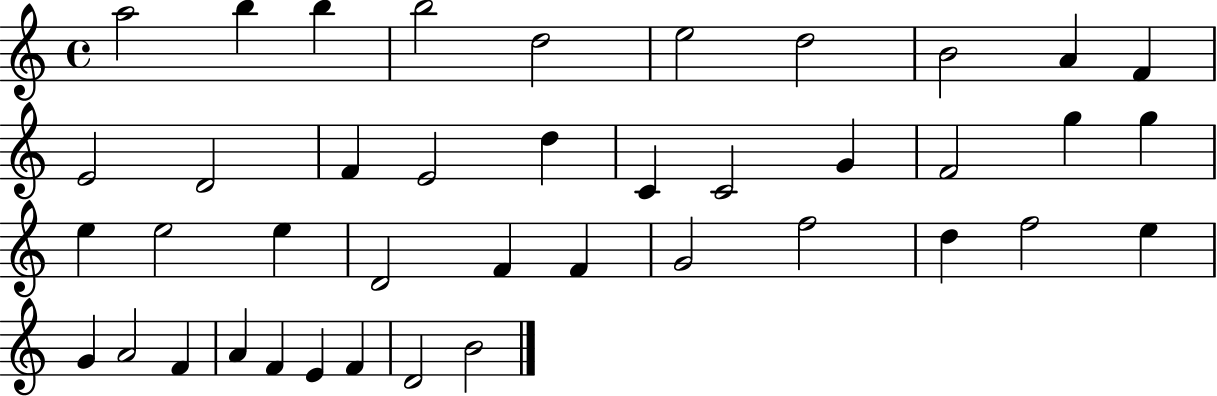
X:1
T:
M:C
L:1/8
K:C
a4 b2 b2 | b4 d4 | e4 d4 | B4 A2 F2 |
E4 D4 | F2 E4 d2 | C2 C4 G2 | F4 g2 g2 |
e2 e4 e2 | D4 F2 F2 | G4 f4 | d2 f4 e2 |
G2 A4 F2 | A2 F2 E2 F2 | D4 B4 |]